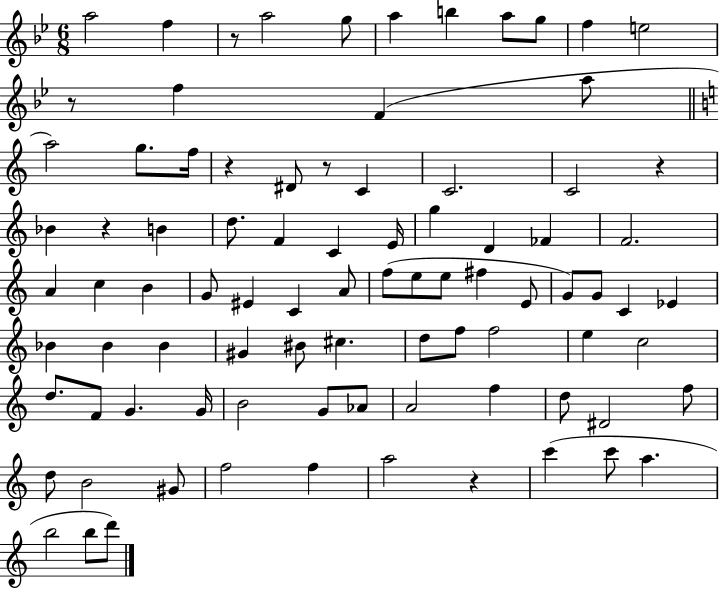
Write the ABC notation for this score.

X:1
T:
M:6/8
L:1/8
K:Bb
a4 f2 | z a4 g | a2 =b2 a g | f2 =e4 |
z f2 (F2 a ||
K:C
a4) g3/2 f/2 | z2 ^D z C2 | C6 | C4 z2 |
_B2 z2 =B2 | d3/2 F2 C2 E/2 | g2 D2 _F2 | F6 |
A2 c2 B2 | G ^E2 C2 A | (f e e ^f2 E | G) G C2 _E2 |
_B2 _B2 _B2 | ^G2 ^B ^c3 | d f f4 | e2 c4 |
d3/2 F G3 G/2 | B4 G _A | A4 f2 | d ^D4 f |
d B4 ^G | f4 f2 | a4 z2 | (c'2 c' a3 |
b4 b d') |]